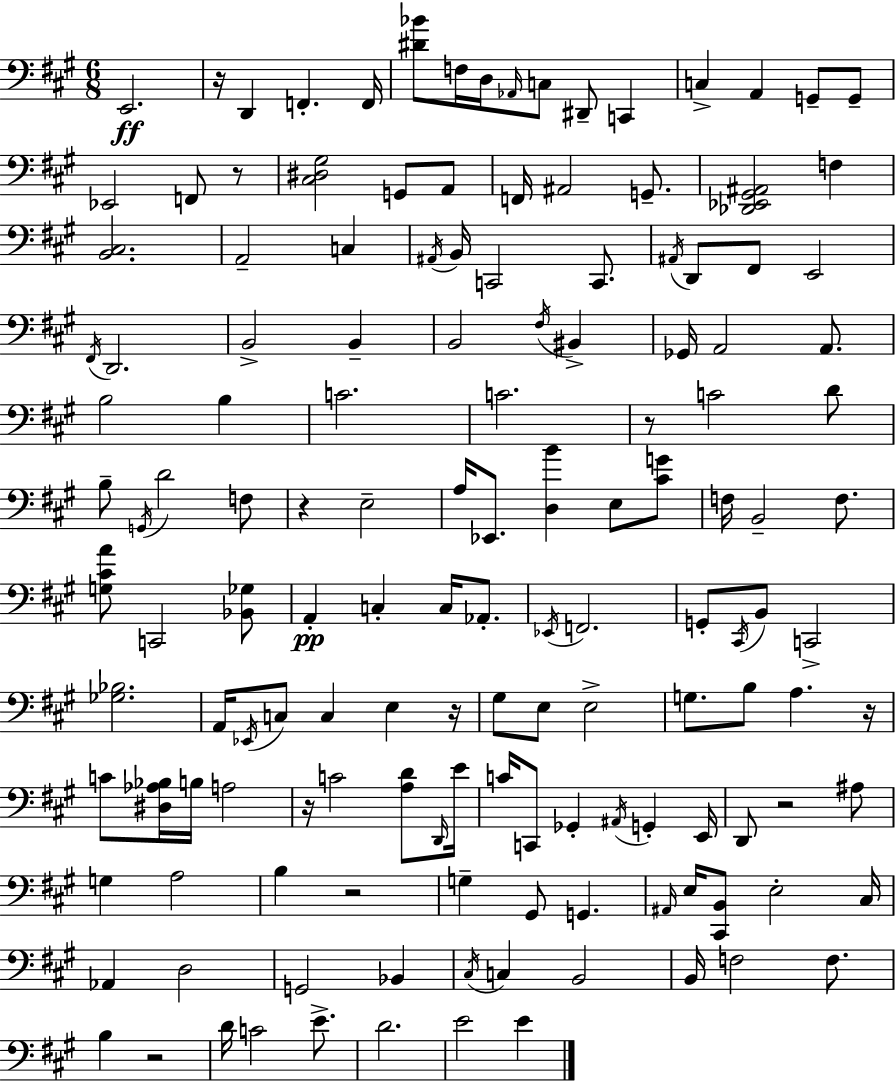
X:1
T:
M:6/8
L:1/8
K:A clef=bass
!ff!E,,6 | z/2 D,,2 .=F,,3 =F,,/2 | [^D_B] =F,/2 =D,/2 {_A,,/2} =C, !tenuto!^D,, =C,,2 | !accent!=C,2 A,,2 !tenuto!=G,, !tenuto!=G,, |
_E,,4 =F,, z | [C,^D,G,]4 =G,, A,, | =F,,/2 ^A,,4 !tenuto!=G,,3/2 | [_D,,_E,,G,,^A,,]4 =F,2 |
[B,,C,]6 | !tenuto!A,,4 =C,2 | {/^A,,/2} B,,/2 =C,,4 =C,,3/2 | {/^A,,/2} D,, F,, E,,4 |
{/F,,/2} D,,6 | !accent!B,,4 !tenuto!B,,2 | B,,4 {/F,/2} !accent!^B,,2 | _G,,/2 A,,4 A,,3/2 |
B,4 B,2 | =C6 | =C6 | z =C4 D |
!tenuto!B, {/=G,,/2} D4 =F, | z2 !tenuto!E,4 | A,/2 _E,,3/2 [D,B]2 =E, [C=G] | =F,/2 !tenuto!B,,4 =F,3/2 |
[=G,CA] =C,,4 [_B,,_G,] | !pp!.A,,2 .=C,2 =C,/2 ._A,,3/2 | {/_E,,/2} =F,,6 | .=G,, {/C,,/2} B,, !accent!=C,,4 |
[_G,_B,]6 | A,,/2 {/_E,,/2} =C, =C,2 =E,2 z/2 | G, E, !accent!E,4 | =G,3/2 B, A,3 z/2 |
=C [^D,_A,_B,]/2 =B,/2 =A,4 | z/2 =C4 [A,D] {D,,/2} E/2 | =C/2 =C,, ._G,,2 {/^A,,/2} .=G,,2 E,,/2 | D,, z4 ^A, |
=G,2 A,4 | B,2 z4 | !tenuto!=G,2 ^G,, =G,,3 | {^A,,/2} E,/2 [C,,B,,] .E,4 C,/2 |
_A,,2 D,4 | =G,,4 _B,,2 | {/C,/2} =C,2 B,,4 | B,,/2 =F,4 =F,3/2 |
B,2 z4 | D/2 =C4 !accent!E3/2 | D6 | E4 E2 |]